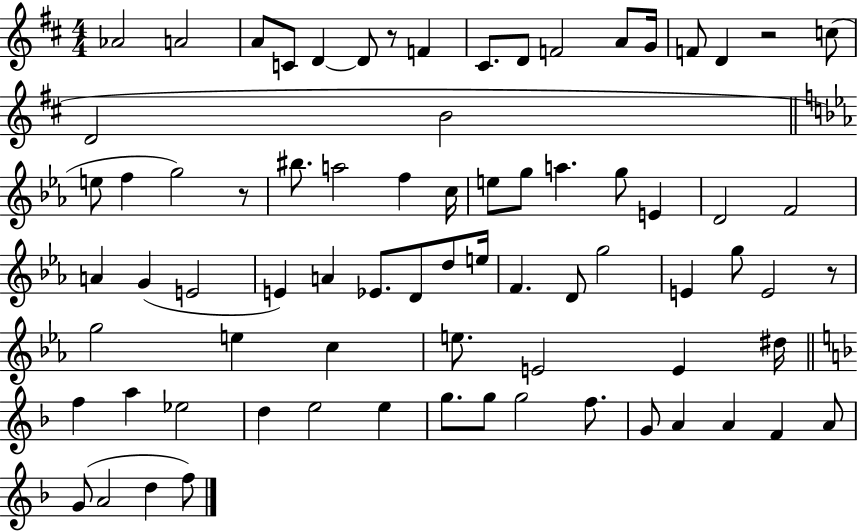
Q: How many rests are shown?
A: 4